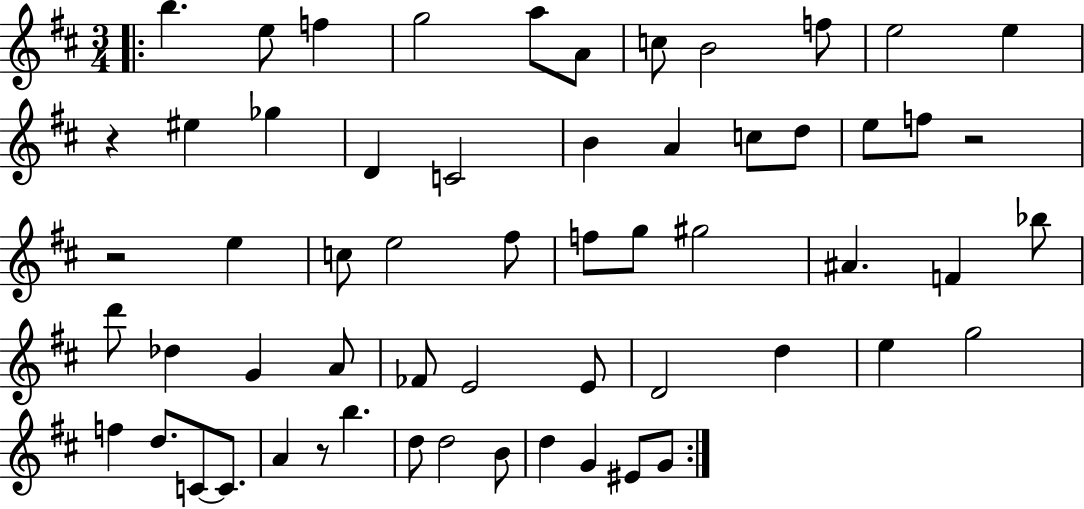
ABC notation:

X:1
T:
M:3/4
L:1/8
K:D
|: b3 e =f2 | g4 a A | =c B4 =f | e4 e2 |
z2 ^e2 _g2 | D2 =C4 | B2 A2 =c d | e =f z4 |
z4 e2 | =c e4 f | =f g ^g4 | ^A3 =F2 _b |
d' _d2 G2 A | _F E4 E | D4 d2 | e2 g4 |
=f2 d3/2 =C- =C3/2 | A2 z b3 | d d4 B | d2 G2 ^E G :|